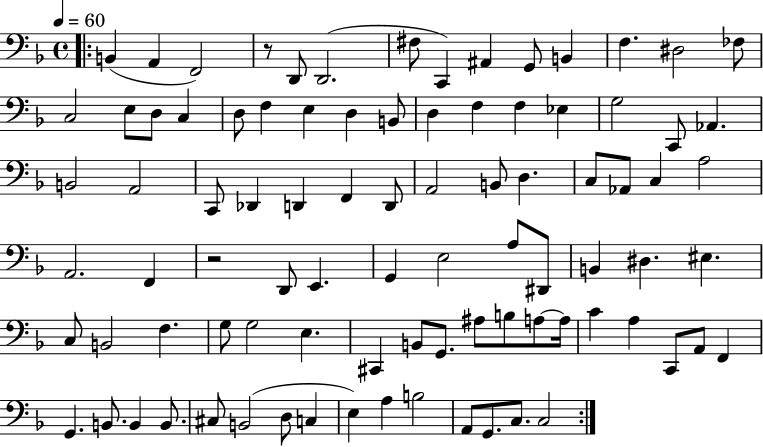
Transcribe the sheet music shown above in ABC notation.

X:1
T:
M:C
L:1/8
Q:1/4=60
K:F clef=bass
|: (=B,,2 A,,2 F,,4) | z D,, (D,,6 | ^F, C,,2) ^A,,2 G,, =B,,2 | F,3 ^D,4 _F, |
C,4 E, D, C,2 | D, F,2 E,2 D,2 =B,, | D,2 F,2 F,2 _E,2 | G,4 C,, _A,,3 |
=B,,4 A,,4 | C,, _D,,2 =D,,2 F,,2 =D,, | A,,4 =B,, D,3 | C, _A,, C,2 =A,4 |
A,,6 F,,2 | z4 D,, E,,3 | G,,2 E,4 A, ^D,, | =B,,2 ^D,3 ^E,3 |
C, =B,,4 F,3 | G, G,4 E,3 | ^C,,2 =B,, G,,3/2 ^A, =B, =A,- =A,/2 | C2 A,2 C,, A,, F,,2 |
G,,3 =B,,3/2 =B,,2 =B,,3/2 | ^C, (=B,,4 D, =C,2 | E,2) A,2 =B,4 | A,, G,,3/2 C,3/2 C,4 :|